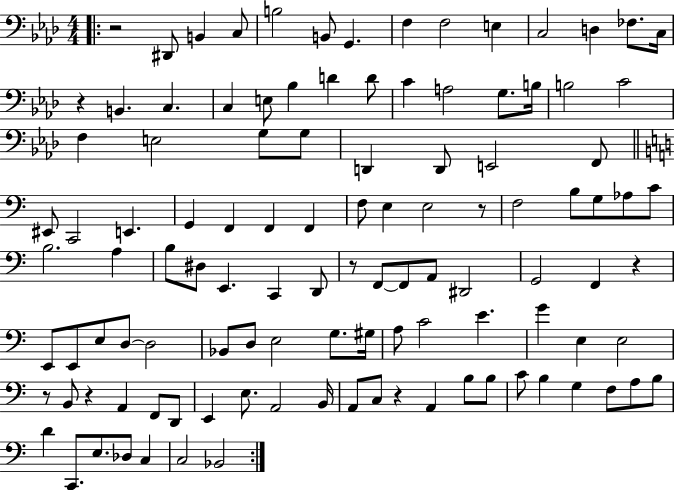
R/h D#2/e B2/q C3/e B3/h B2/e G2/q. F3/q F3/h E3/q C3/h D3/q Fb3/e. C3/s R/q B2/q. C3/q. C3/q E3/e Bb3/q D4/q D4/e C4/q A3/h G3/e. B3/s B3/h C4/h F3/q E3/h G3/e G3/e D2/q D2/e E2/h F2/e E#2/e C2/h E2/q. G2/q F2/q F2/q F2/q F3/e E3/q E3/h R/e F3/h B3/e G3/e Ab3/e C4/e B3/h. A3/q B3/e D#3/e E2/q. C2/q D2/e R/e F2/e F2/e A2/e D#2/h G2/h F2/q R/q E2/e E2/e E3/e D3/e D3/h Bb2/e D3/e E3/h G3/e. G#3/s A3/e C4/h E4/q. G4/q E3/q E3/h R/e B2/e R/q A2/q F2/e D2/e E2/q E3/e. A2/h B2/s A2/e C3/e R/q A2/q B3/e B3/e C4/e B3/q G3/q F3/e A3/e B3/e D4/q C2/e. E3/e. Db3/e C3/q C3/h Bb2/h